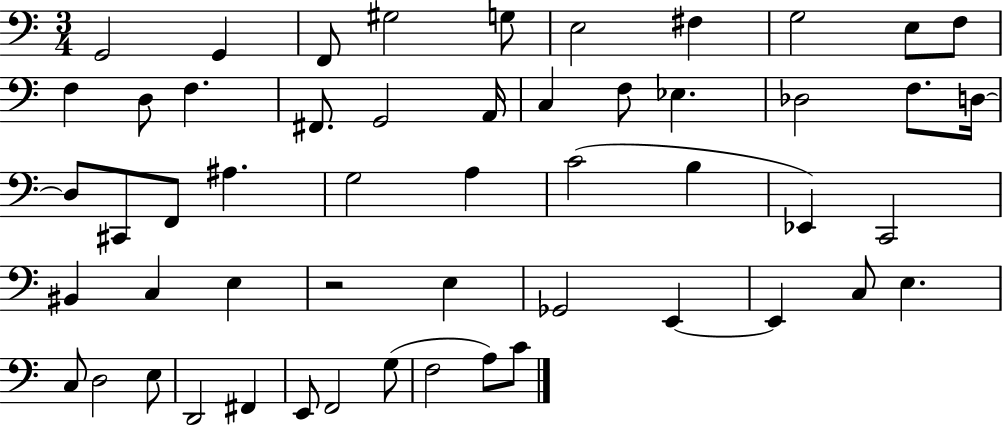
{
  \clef bass
  \numericTimeSignature
  \time 3/4
  \key c \major
  g,2 g,4 | f,8 gis2 g8 | e2 fis4 | g2 e8 f8 | \break f4 d8 f4. | fis,8. g,2 a,16 | c4 f8 ees4. | des2 f8. d16~ | \break d8 cis,8 f,8 ais4. | g2 a4 | c'2( b4 | ees,4) c,2 | \break bis,4 c4 e4 | r2 e4 | ges,2 e,4~ | e,4 c8 e4. | \break c8 d2 e8 | d,2 fis,4 | e,8 f,2 g8( | f2 a8) c'8 | \break \bar "|."
}